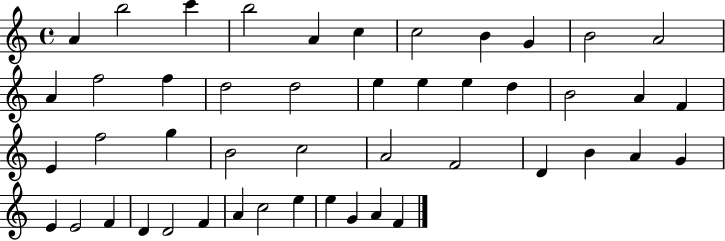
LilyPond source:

{
  \clef treble
  \time 4/4
  \defaultTimeSignature
  \key c \major
  a'4 b''2 c'''4 | b''2 a'4 c''4 | c''2 b'4 g'4 | b'2 a'2 | \break a'4 f''2 f''4 | d''2 d''2 | e''4 e''4 e''4 d''4 | b'2 a'4 f'4 | \break e'4 f''2 g''4 | b'2 c''2 | a'2 f'2 | d'4 b'4 a'4 g'4 | \break e'4 e'2 f'4 | d'4 d'2 f'4 | a'4 c''2 e''4 | e''4 g'4 a'4 f'4 | \break \bar "|."
}